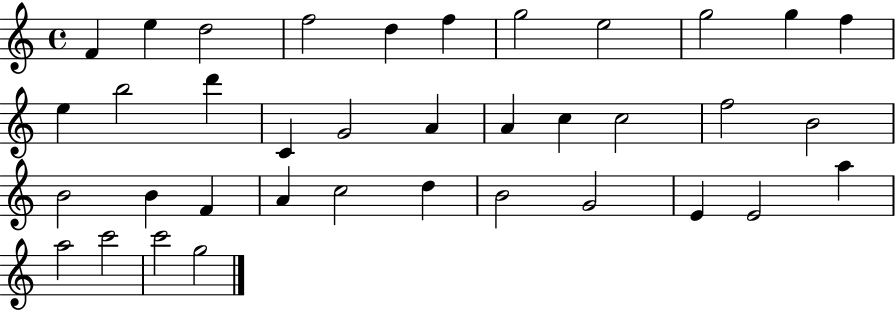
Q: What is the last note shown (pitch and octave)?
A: G5